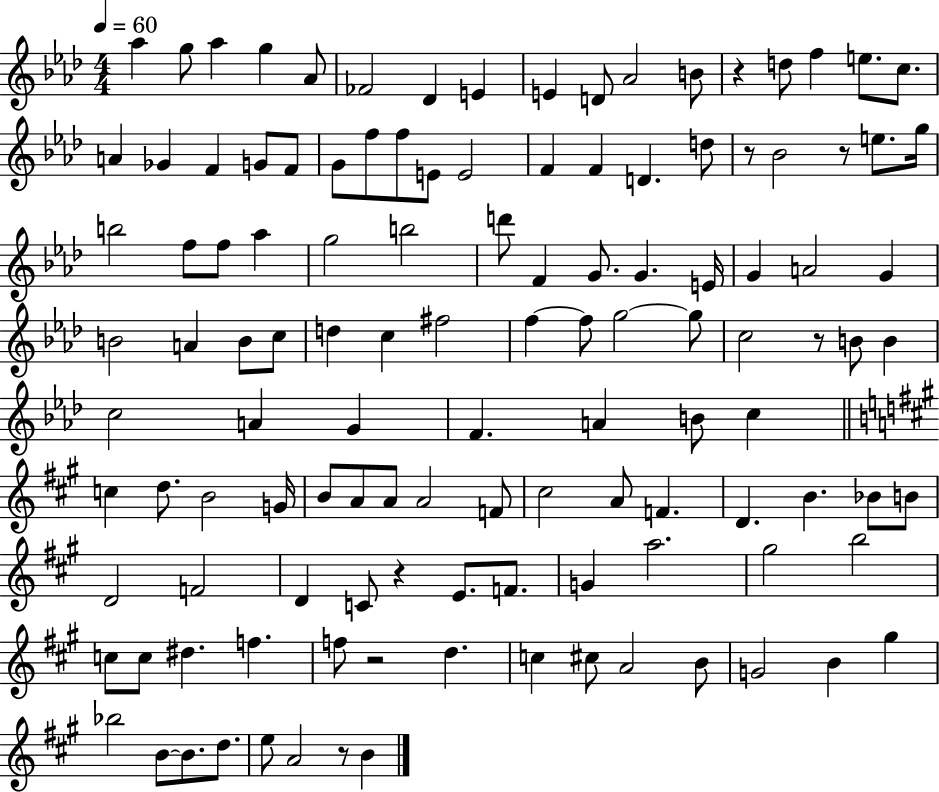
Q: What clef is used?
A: treble